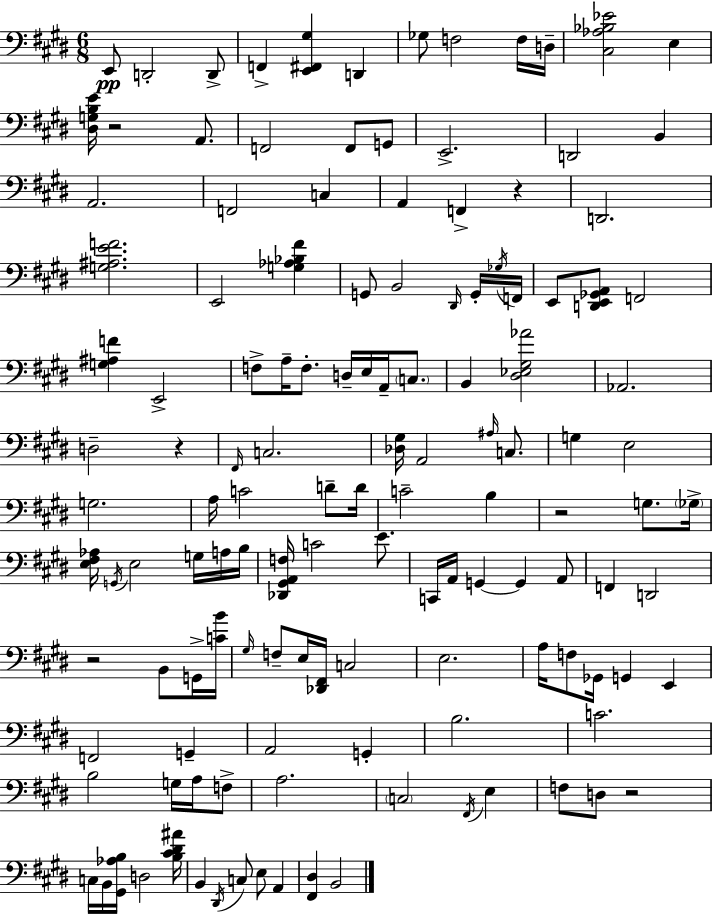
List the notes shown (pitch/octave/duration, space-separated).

E2/e D2/h D2/e F2/q [E2,F#2,G#3]/q D2/q Gb3/e F3/h F3/s D3/s [C#3,Ab3,Bb3,Eb4]/h E3/q [D#3,G3,B3,E4]/s R/h A2/e. F2/h F2/e G2/e E2/h. D2/h B2/q A2/h. F2/h C3/q A2/q F2/q R/q D2/h. [G3,A#3,E4,F4]/h. E2/h [G3,Ab3,Bb3,F#4]/q G2/e B2/h {D#2/s} G2/s {Gb3/s} F2/s E2/e [D2,E2,Gb2,A2]/e F2/h [G3,A#3,F4]/q E2/h F3/e A3/s F3/e. D3/s E3/s A2/s C3/e. B2/q [D#3,Eb3,G#3,Ab4]/h Ab2/h. D3/h R/q {F#2/s} C3/h. [Db3,G#3]/s A2/h {A#3/s} C3/e. G3/q E3/h G3/h. A3/s C4/h D4/e D4/s C4/h B3/q R/h G3/e. Gb3/s [E3,F#3,Ab3]/s {G2/s} E3/h G3/s A3/s B3/s [Db2,G#2,A2,F3]/s C4/h E4/e. C2/s A2/s G2/q G2/q A2/e F2/q D2/h R/h B2/e G2/s [C4,B4]/s {G#3/s} F3/e E3/s [Db2,F#2]/s C3/h E3/h. A3/s F3/e Gb2/s G2/q E2/q F2/h G2/q A2/h G2/q B3/h. C4/h. B3/h G3/s A3/s F3/e A3/h. C3/h {F#2/s} E3/q F3/e D3/e R/h C3/s B2/s [G#2,Ab3,B3]/s D3/h [B3,C#4,D#4,A#4]/s B2/q {D#2/s} C3/e E3/e A2/q [F#2,D#3]/q B2/h